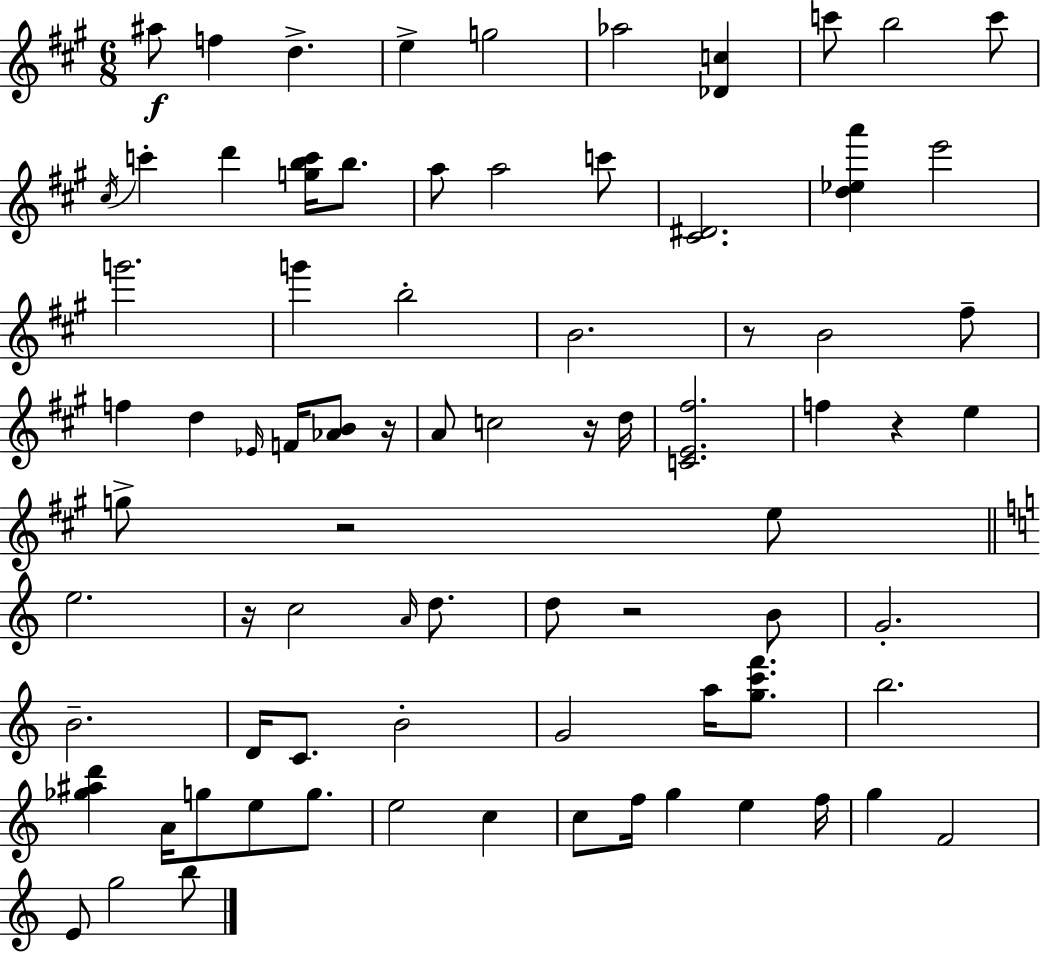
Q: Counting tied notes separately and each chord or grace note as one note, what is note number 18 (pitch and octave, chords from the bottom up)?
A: C6